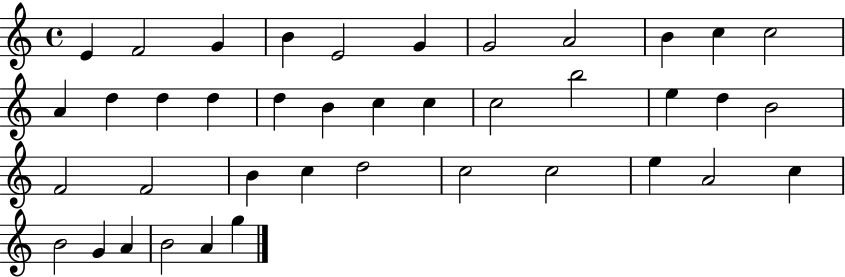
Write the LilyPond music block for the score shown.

{
  \clef treble
  \time 4/4
  \defaultTimeSignature
  \key c \major
  e'4 f'2 g'4 | b'4 e'2 g'4 | g'2 a'2 | b'4 c''4 c''2 | \break a'4 d''4 d''4 d''4 | d''4 b'4 c''4 c''4 | c''2 b''2 | e''4 d''4 b'2 | \break f'2 f'2 | b'4 c''4 d''2 | c''2 c''2 | e''4 a'2 c''4 | \break b'2 g'4 a'4 | b'2 a'4 g''4 | \bar "|."
}